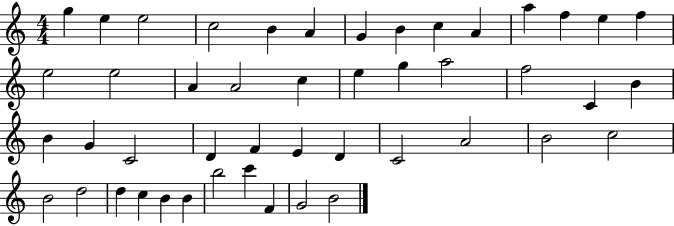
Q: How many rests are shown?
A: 0